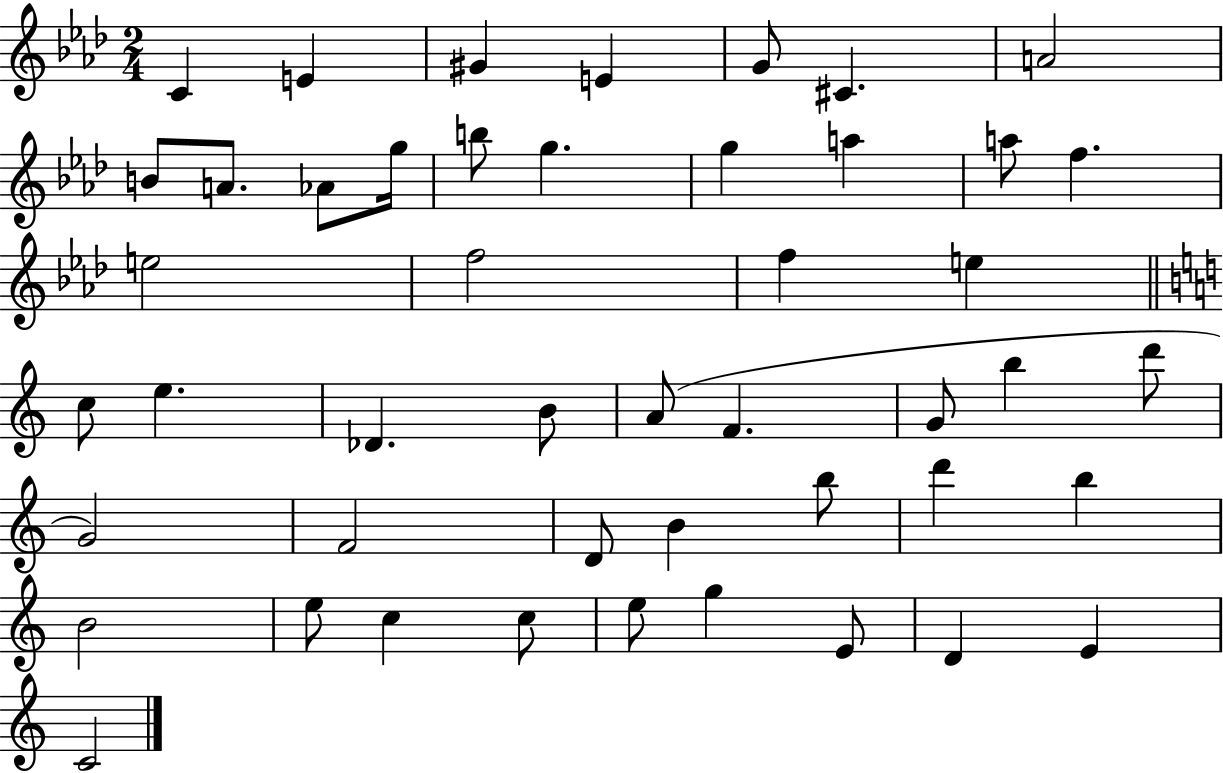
X:1
T:
M:2/4
L:1/8
K:Ab
C2 =E2 | ^G2 =E2 | G ^C3 | =A4 |
=B =A3/2 _A g/2 | =b g3 | g2 =a2 | =a f3 |
=e4 | f4 | f2 =e2 ||
K:Am
c e3 | _D3 B | (A F3 | G b2 d' |
G4) | F4 | D B2 b | d'2 b2 |
B4 | e c2 c | e g2 E | D2 E2 |
C4 |]